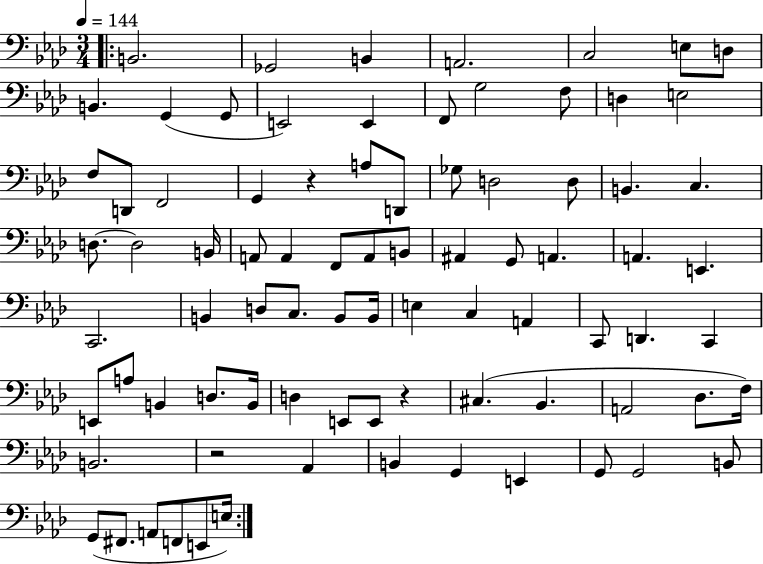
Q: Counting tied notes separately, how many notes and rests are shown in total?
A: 83